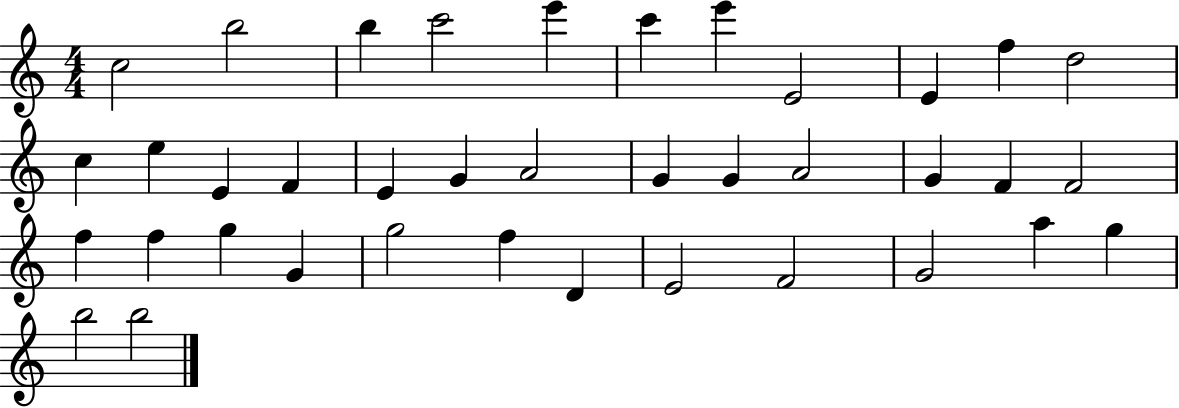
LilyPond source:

{
  \clef treble
  \numericTimeSignature
  \time 4/4
  \key c \major
  c''2 b''2 | b''4 c'''2 e'''4 | c'''4 e'''4 e'2 | e'4 f''4 d''2 | \break c''4 e''4 e'4 f'4 | e'4 g'4 a'2 | g'4 g'4 a'2 | g'4 f'4 f'2 | \break f''4 f''4 g''4 g'4 | g''2 f''4 d'4 | e'2 f'2 | g'2 a''4 g''4 | \break b''2 b''2 | \bar "|."
}